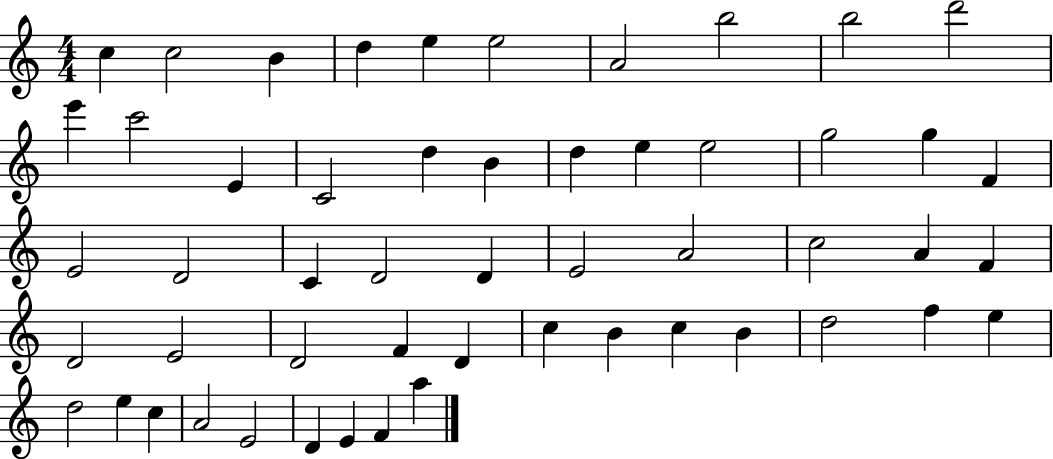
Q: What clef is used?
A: treble